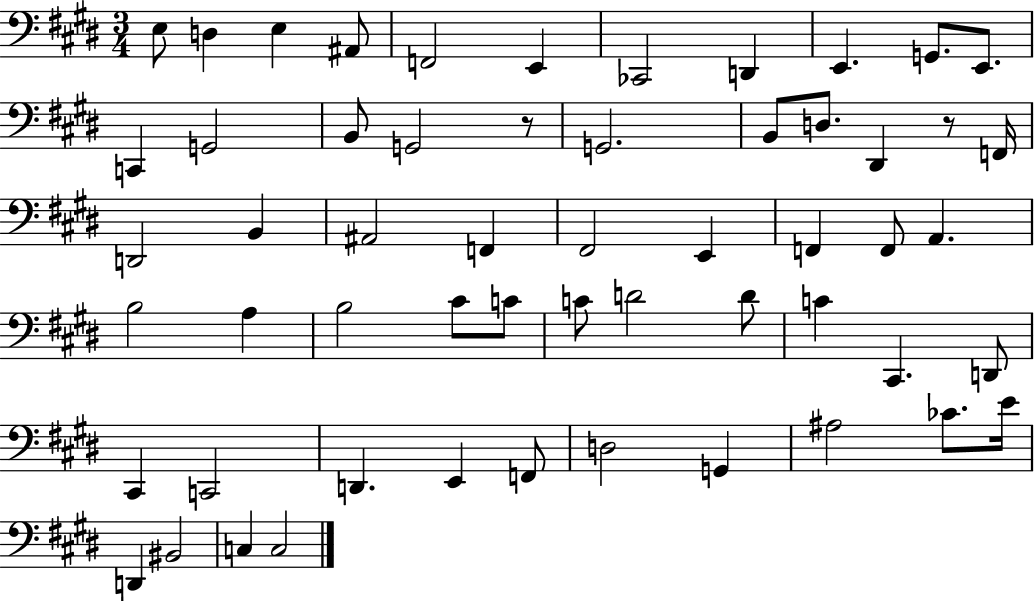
{
  \clef bass
  \numericTimeSignature
  \time 3/4
  \key e \major
  e8 d4 e4 ais,8 | f,2 e,4 | ces,2 d,4 | e,4. g,8. e,8. | \break c,4 g,2 | b,8 g,2 r8 | g,2. | b,8 d8. dis,4 r8 f,16 | \break d,2 b,4 | ais,2 f,4 | fis,2 e,4 | f,4 f,8 a,4. | \break b2 a4 | b2 cis'8 c'8 | c'8 d'2 d'8 | c'4 cis,4. d,8 | \break cis,4 c,2 | d,4. e,4 f,8 | d2 g,4 | ais2 ces'8. e'16 | \break d,4 bis,2 | c4 c2 | \bar "|."
}